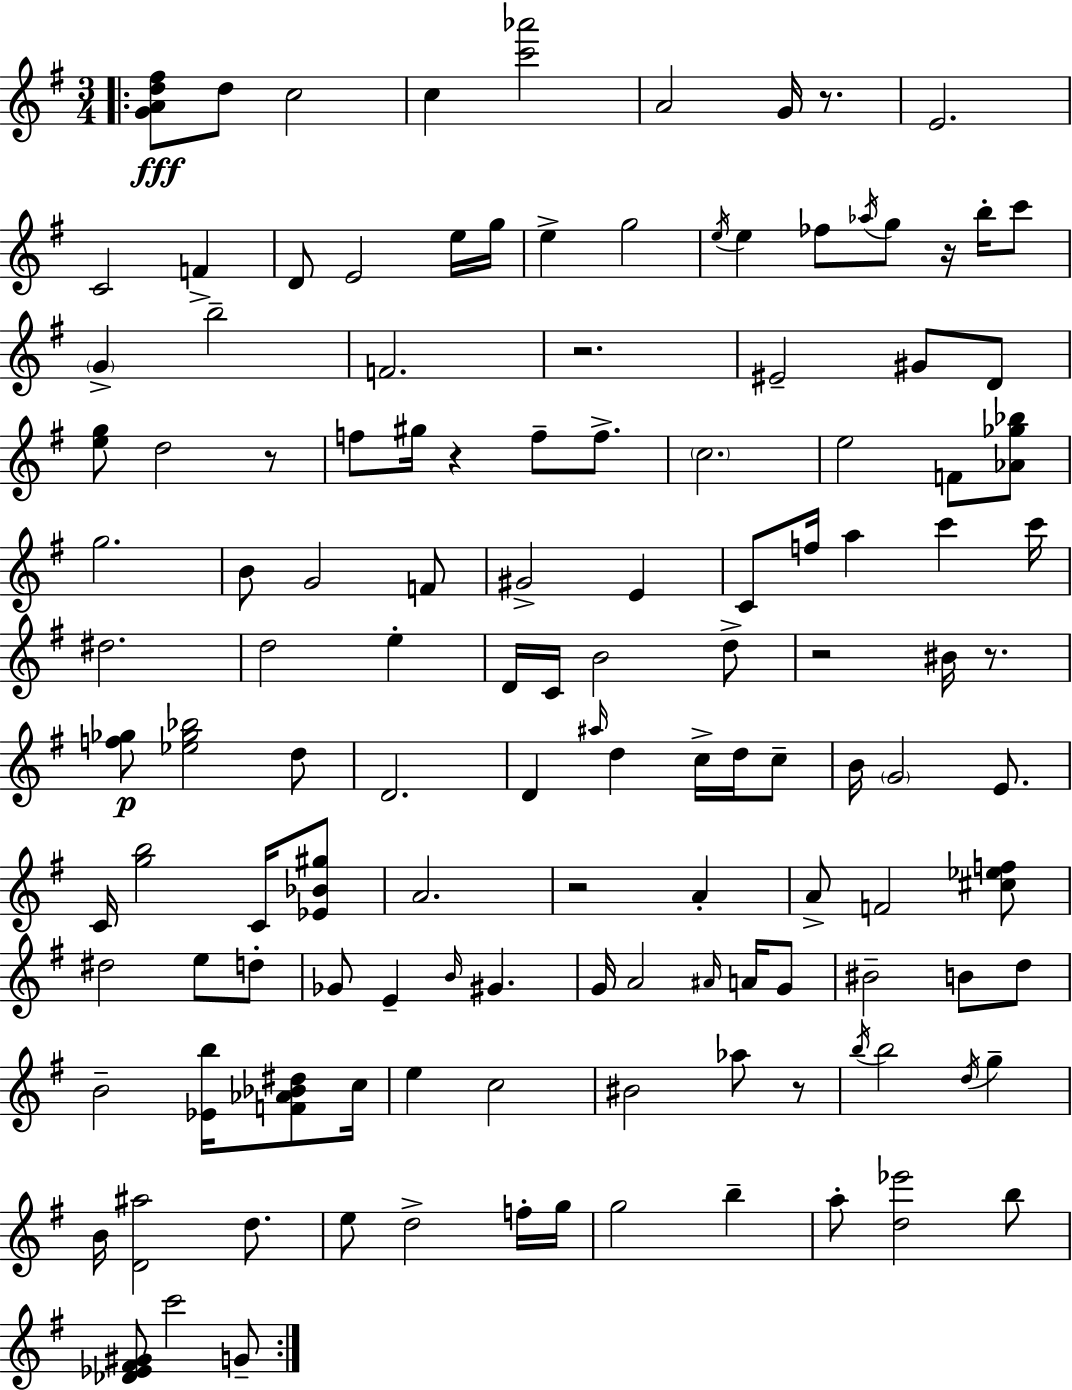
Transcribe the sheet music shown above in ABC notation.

X:1
T:
M:3/4
L:1/8
K:Em
|: !fff![GAdf] d c4 | c2 [c'_a']4 | A4 G/2 z3/2 | E6 |
C4 !accent!=F2 | D E4 e/2 g/2 | !accent!e2 g4 | {/e/2} e2 _f {/_a/2} g z/2 .b/2 c' |
!accent!G2 !tenuto!b4 | =F6 | z6 | !tenuto!^E4 ^G D |
[eg] d4 z | =f ^g/2 z2 !tenuto!=f !accent!=f3/2 | c6 | e4 =F [_A_g_b] |
g6 | B G4 =F | !accent!^G4 E2 | C =f/2 a2 c'2 c'/2 |
^d6 | d4 .e2 | D/2 C/2 B4 !accent!d | z4 ^B/2 z3/2 |
!p![=f_g] [_e_g_b]4 d | D6 | D2 {^a/2} d2 !accent!c/2 d/2 !tenuto!c | B/2 G4 E3/2 |
C/2 [gb]4 C/2 [_E_B^g] | A6 | z4 .A2 | !accent!A =F4 [^c_e=f] |
^d4 e .=d | _G !tenuto!E2 {B/2} ^G3 | G/2 A4 {^A/2} =A/2 G | !tenuto!^B4 =B d |
!tenuto!B4 [_Eb]/2 [=F_A_B^d] c/2 | e2 c4 | ^B4 _a z | {/b/2} b4 {/d/2} !tenuto!g2 |
B/2 [D^a]4 d3/2 | e !accent!d4 .=f/2 g/2 | g4 !tenuto!b2 | .a [d_e']4 b |
[_D_EF^G] c'4 !tenuto!=G :|